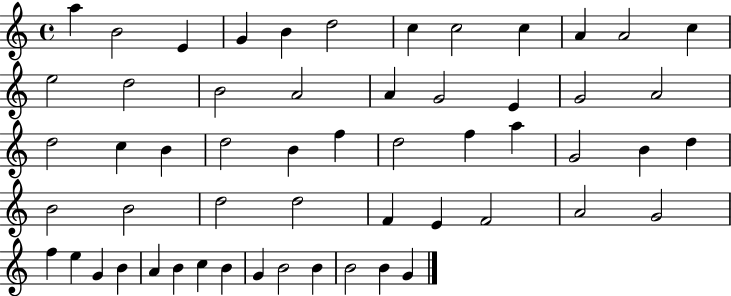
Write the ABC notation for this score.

X:1
T:
M:C
L:1/8
K:C
a2 B4 E2 | G2 B2 d4 | c2 c4 c2 | A2 A4 c2 |
e4 d4 | B4 A4 | A2 G4 E2 | G4 A4 |
d4 c2 B2 | d4 B2 f2 | d4 f2 a2 | G4 B2 d2 |
B4 B4 | d4 d4 | F2 E2 F4 | A4 G4 |
f2 e2 G2 B2 | A2 B2 c2 B2 | G2 B4 B2 | B4 B2 G2 |]